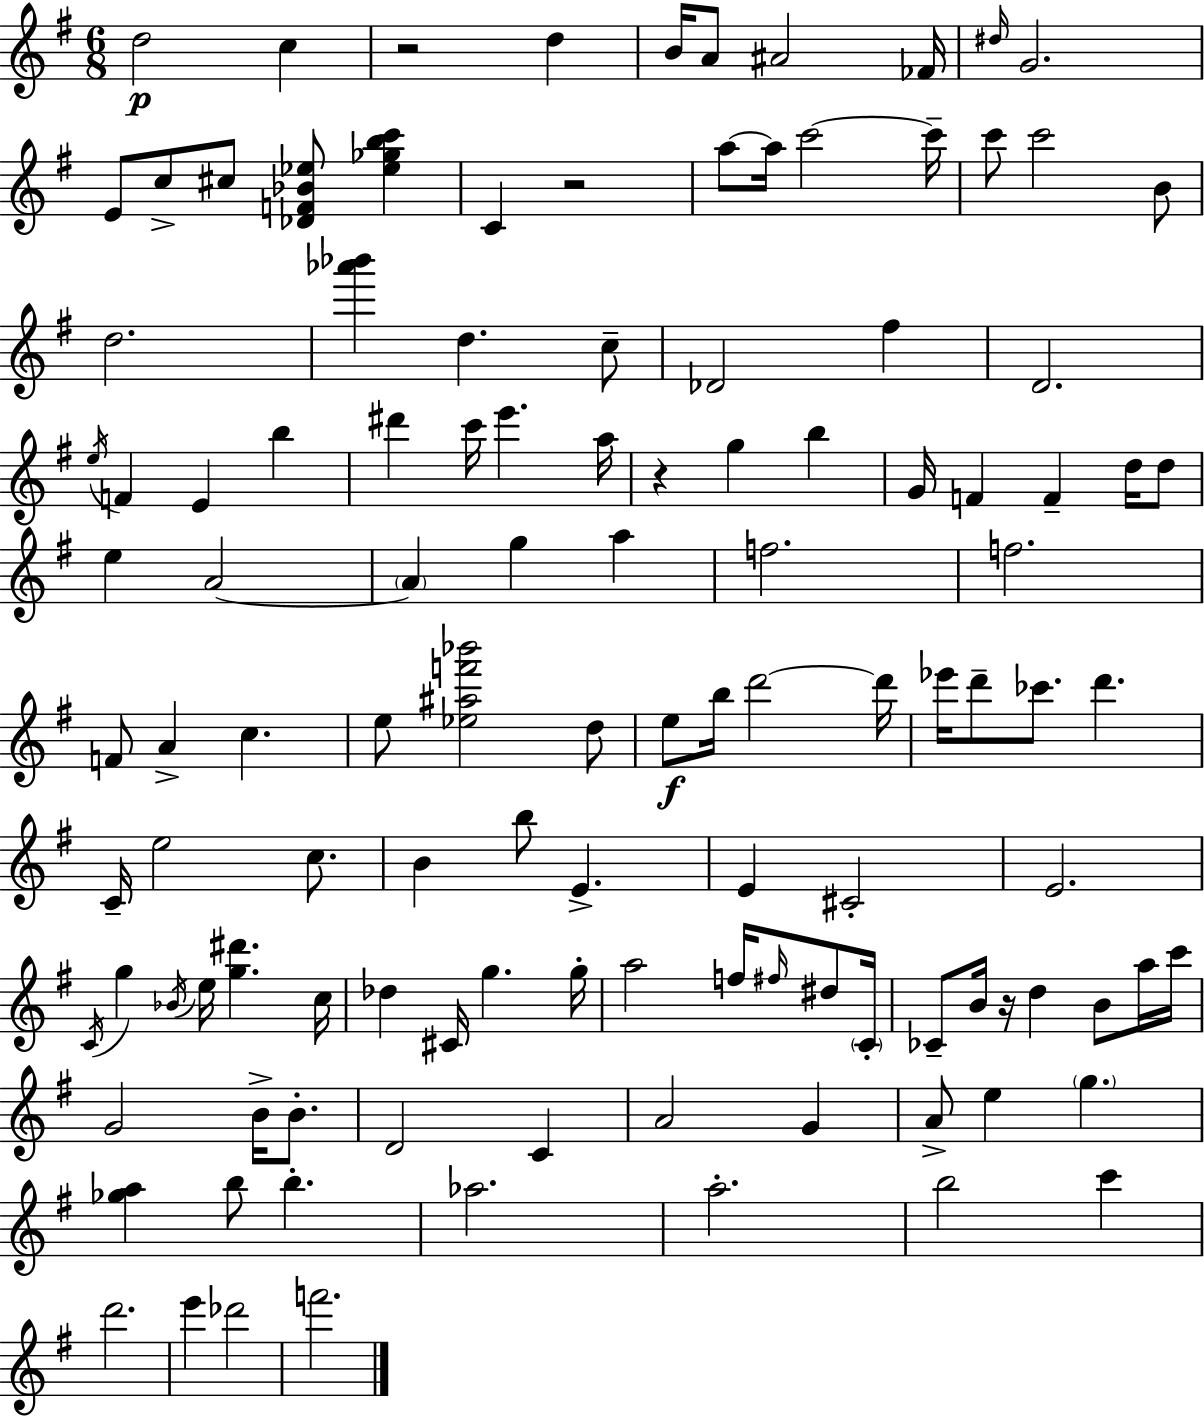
D5/h C5/q R/h D5/q B4/s A4/e A#4/h Fb4/s {D#5/s} G4/h. E4/e C5/e C#5/e [Db4,F4,Bb4,Eb5]/e [Eb5,Gb5,B5,C6]/q C4/q R/h A5/e A5/s C6/h C6/s C6/e C6/h B4/e D5/h. [Ab6,Bb6]/q D5/q. C5/e Db4/h F#5/q D4/h. {E5/s} F4/q E4/q B5/q D#6/q C6/s E6/q. A5/s R/q G5/q B5/q G4/s F4/q F4/q D5/s D5/e E5/q A4/h A4/q G5/q A5/q F5/h. F5/h. F4/e A4/q C5/q. E5/e [Eb5,A#5,F6,Bb6]/h D5/e E5/e B5/s D6/h D6/s Eb6/s D6/e Cb6/e. D6/q. C4/s E5/h C5/e. B4/q B5/e E4/q. E4/q C#4/h E4/h. {C4/s} G5/q {Bb4/s} E5/s [G5,D#6]/q. C5/s Db5/q C#4/s G5/q. G5/s A5/h F5/s {F#5/s} D#5/e C4/s Cb4/e B4/s R/s D5/q B4/e A5/s C6/s G4/h B4/s B4/e. D4/h C4/q A4/h G4/q A4/e E5/q G5/q. [Gb5,A5]/q B5/e B5/q. Ab5/h. A5/h. B5/h C6/q D6/h. E6/q Db6/h F6/h.